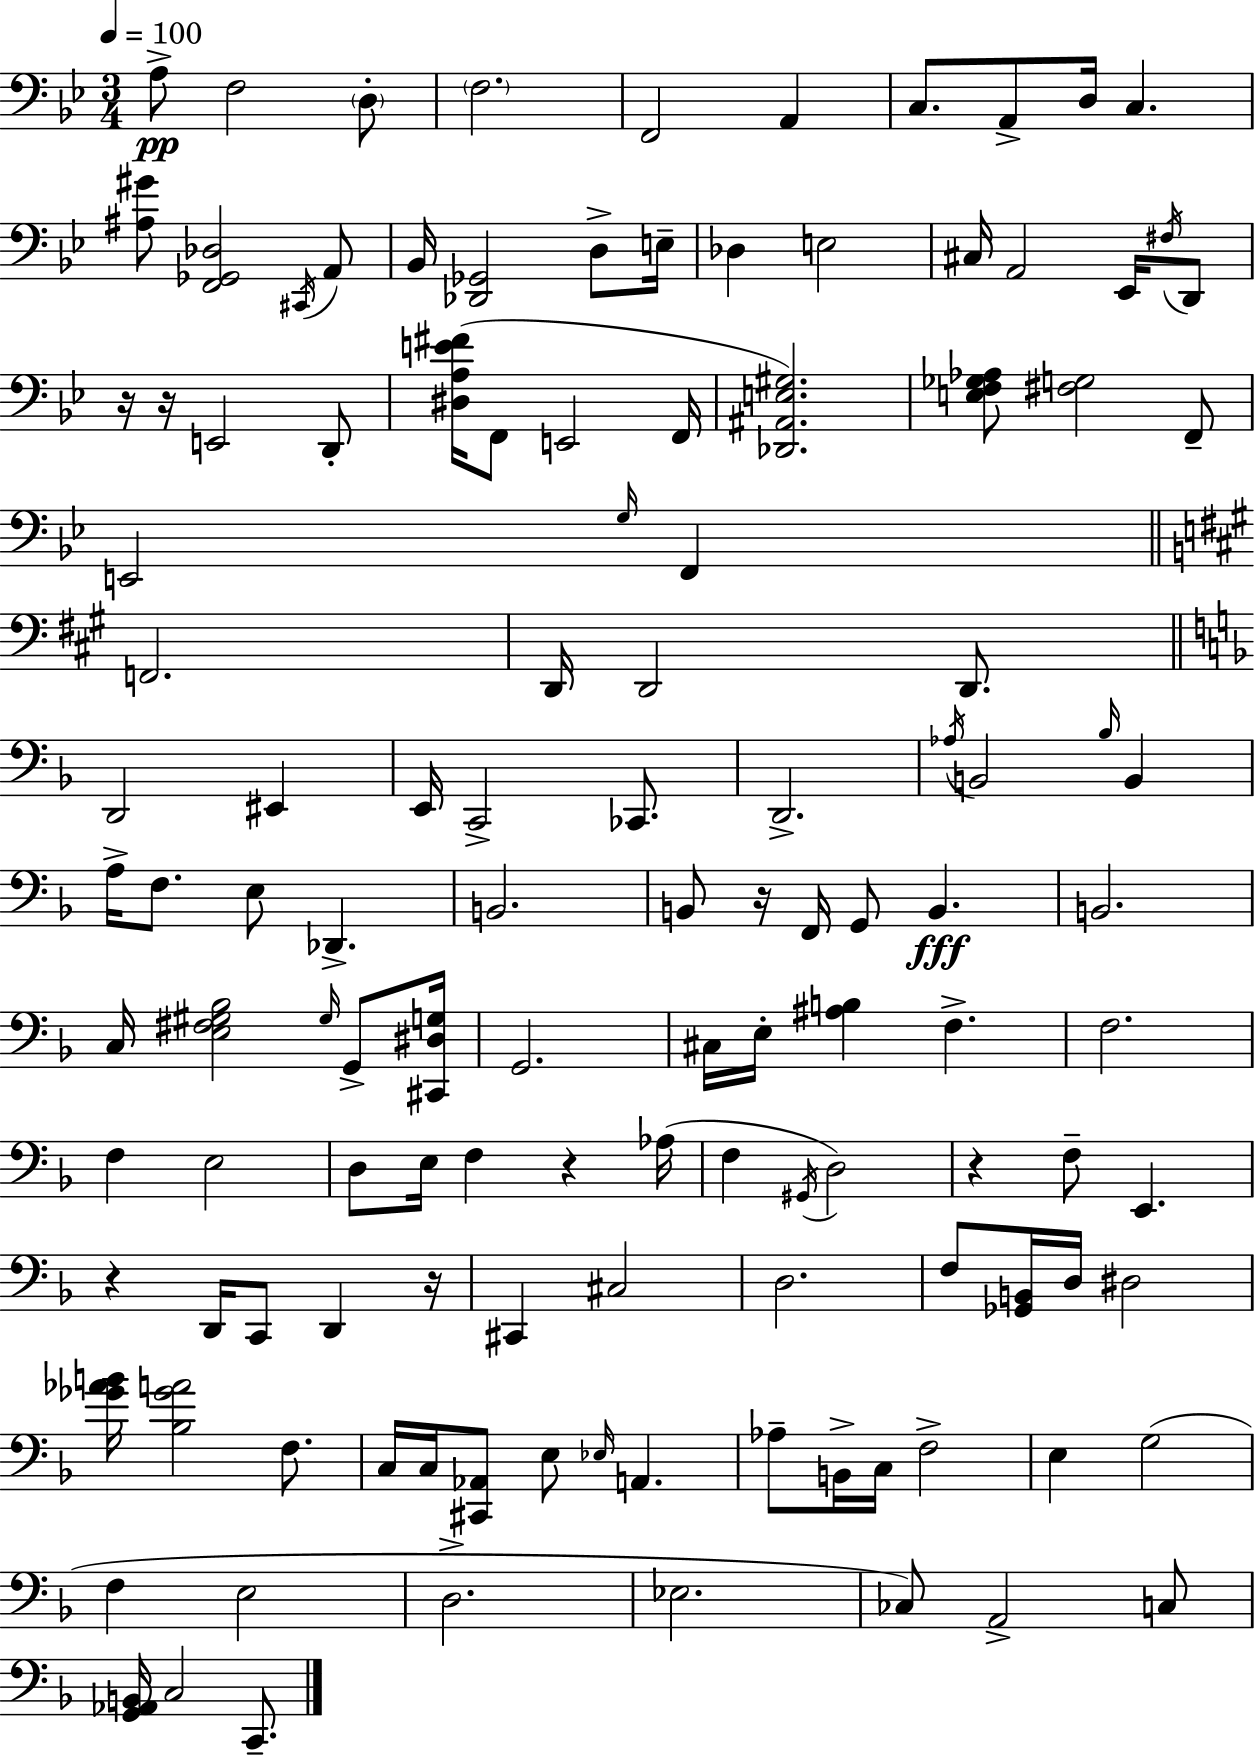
X:1
T:
M:3/4
L:1/8
Q:1/4=100
K:Gm clef=bass
!pp!!accent!A, F,4 .D, | F,6 | F,,4 A,,2 | C,3/2 !accent!A,, D,/2 C,3 |
[^A,^G] [F,,_G,,_D,]4 {/^C,,/2} =A,, | B,,/2 [_D,,_G,,]4 !accent!=D, !tenuto!=E,/2 | _D,2 =E,4 | ^C,/2 A,,4 E,,/2 {/^F,/2} D,, |
z/2 z/2 =E,,4 .D,, | ([^D,A,=E^F]/2 =F,, =E,,4 =F,,/2 | [_D,,^A,,=E,^G,]6) | [=E,F,_G,_A,] [^F,=G,]4 !tenuto!=F,, |
=E,,4 {G,/2} F,,2 ||
K:A clef=bass
=F,,6 | D,,/2 D,,4 D,,3/2 ||
K:Dm clef=bass
D,,4 ^E,,2 | E,,/2 !accent!C,,4 _C,,3/2 | !accent!D,,6 | {/_A,/2} =B,,4 {_B,/2} =B,,2 |
!accent!A,/2 F,3/2 E, !accent!_D,,3 | =B,,6 | =B,, z/2 F,,/2 G,, !fff!=B,,3 | =B,,6 |
C,/2 [E,^F,^G,B,]4 {^G,/2} !accent!=G,, [^C,,^D,=G,]/2 | G,,6 | ^C,/2 .E,/2 [^A,=B,]2 !accent!F,3 | F,6 |
F,2 E,4 | D, E,/2 F,2 z2 (_A,/2 | F,2 {/^G,,/2} D,4) | z2 !tenuto!F, E,,3 |
z2 D,,/2 C,, D,,2 z/2 | ^C,,2 ^C,4 | D,6 | F, [_G,,=B,,]/2 D,/2 ^D,4 |
[_G_A=B]/2 [_B,_G=A]4 F,3/2 | C,/2 C,/2 [^C,,_A,,] E, {_E,/2} =A,,3 | !tenuto!_A, !accent!=B,,/2 C,/2 !accent!F,4 | E,2 (G,4 |
F,2 E,4 | !accent!D,6 | _E,6 | _C,) !accent!A,,4 =C, |
[G,,_A,,=B,,]/2 C,4 !tenuto!C,,3/2 |]